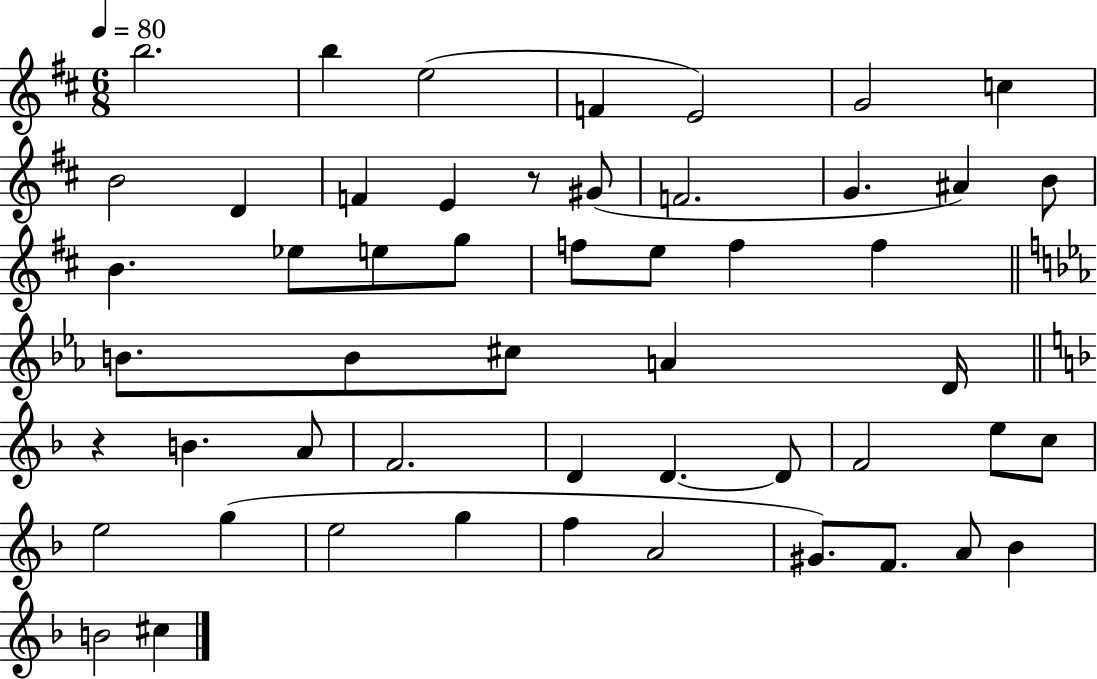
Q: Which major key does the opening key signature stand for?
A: D major